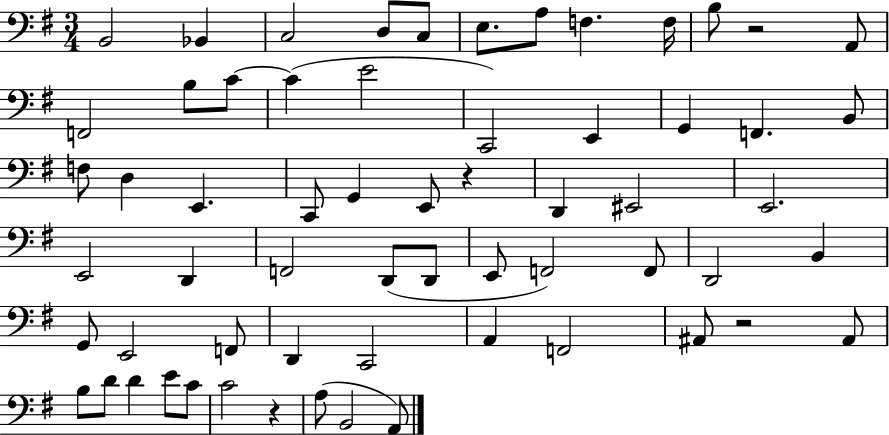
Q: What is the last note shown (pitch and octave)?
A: A2